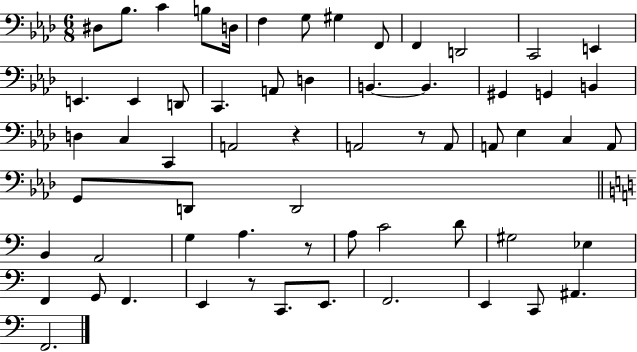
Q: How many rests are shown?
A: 4